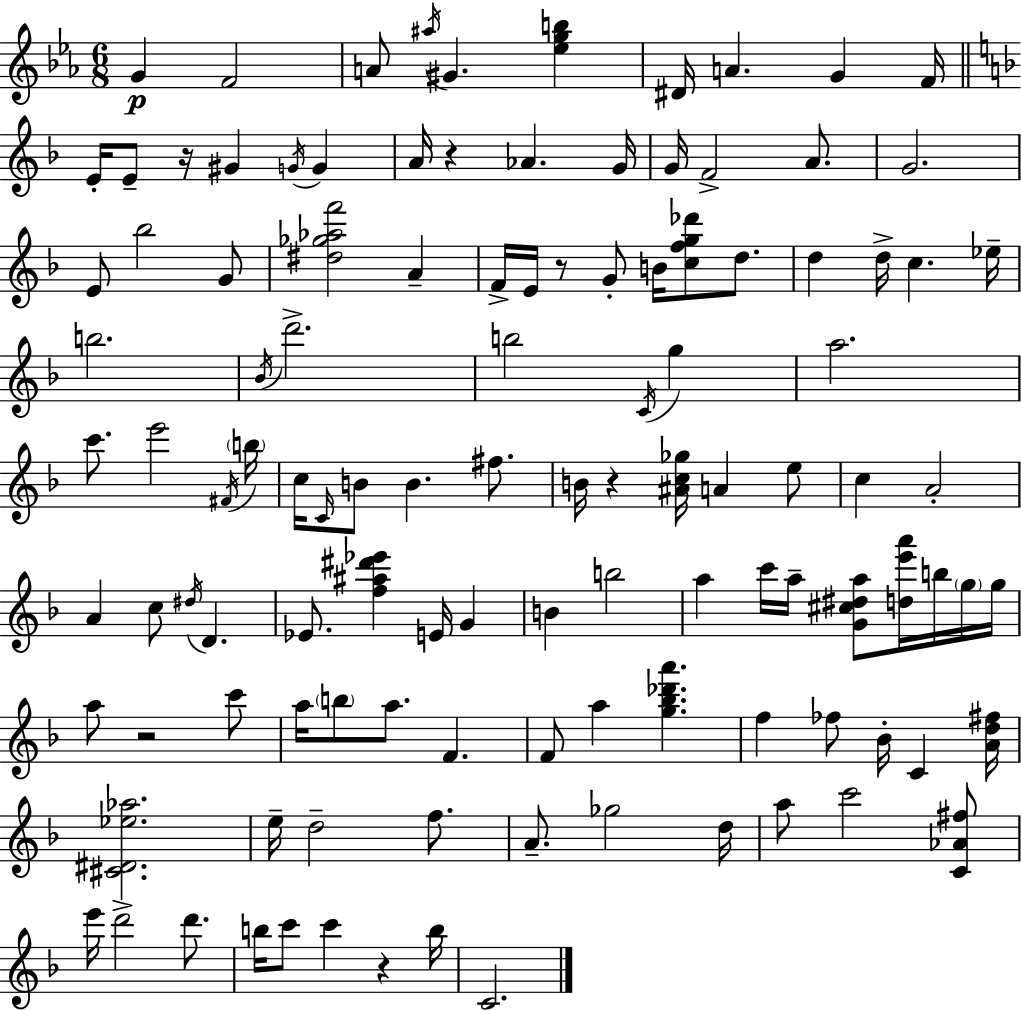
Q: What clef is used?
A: treble